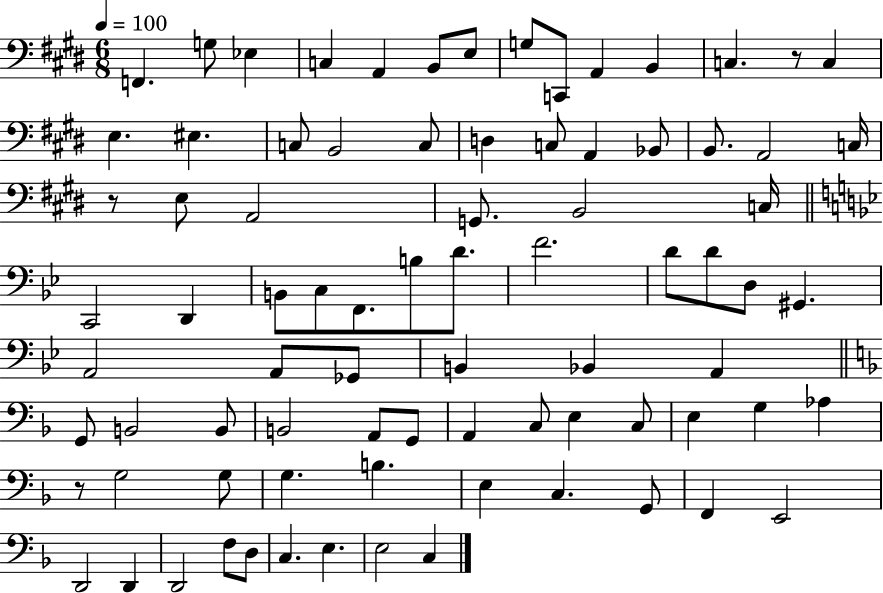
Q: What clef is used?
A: bass